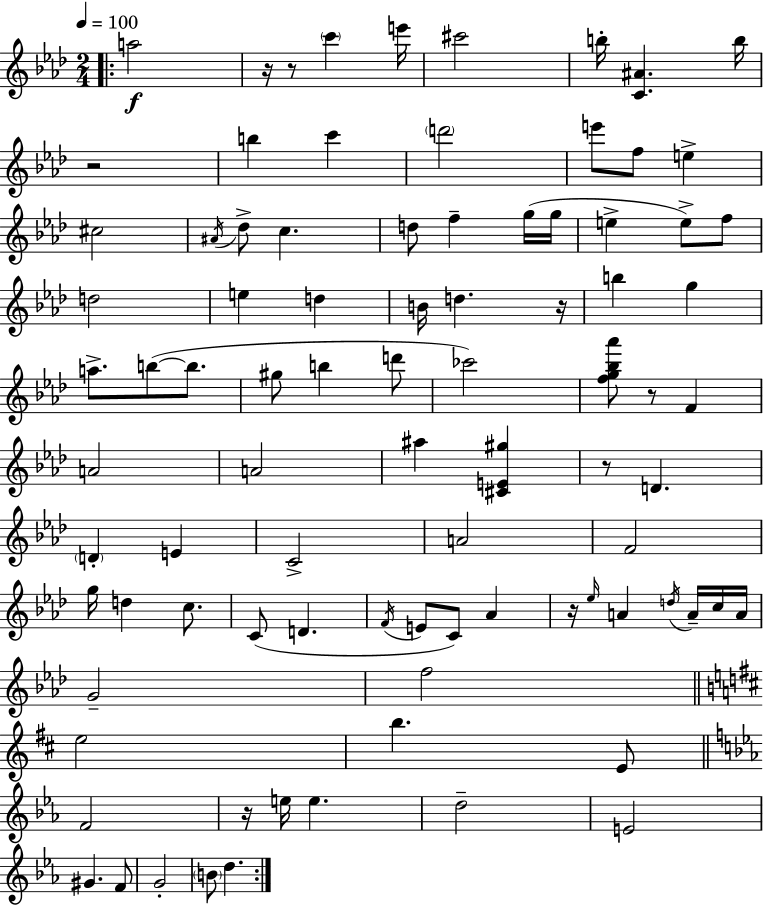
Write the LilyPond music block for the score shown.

{
  \clef treble
  \numericTimeSignature
  \time 2/4
  \key f \minor
  \tempo 4 = 100
  \repeat volta 2 { \bar ".|:" a''2\f | r16 r8 \parenthesize c'''4 e'''16 | cis'''2 | b''16-. <c' ais'>4. b''16 | \break r2 | b''4 c'''4 | \parenthesize d'''2 | e'''8 f''8 e''4-> | \break cis''2 | \acciaccatura { ais'16 } des''8-> c''4. | d''8 f''4-- g''16( g''16 | e''4-> e''8->) f''8 | \break d''2 | e''4 d''4 | b'16 d''4. r16 | b''4 g''4 | \break a''8.-> b''8~( b''8. | gis''8 b''4 d'''8 | ces'''2) | <f'' g'' bes'' aes'''>8 r8 f'4 | \break a'2 | a'2 | ais''4 <cis' e' gis''>4 | r8 d'4. | \break \parenthesize d'4-. e'4 | c'2-> | a'2 | f'2 | \break g''16 d''4 c''8. | c'8( d'4. | \acciaccatura { f'16 } e'8 c'8) aes'4 | r16 \grace { ees''16 } a'4 \acciaccatura { d''16 } a'16-- c''16 a'16 | \break g'2-- | f''2 | \bar "||" \break \key d \major e''2 | b''4. e'8 | \bar "||" \break \key ees \major f'2 | r16 e''16 e''4. | d''2-- | e'2 | \break gis'4. f'8 | g'2-. | \parenthesize b'8 d''4. | }
}